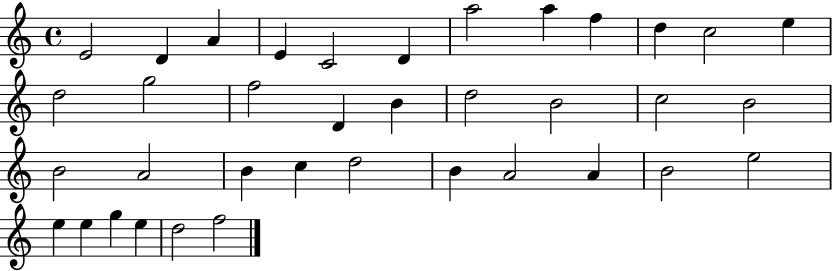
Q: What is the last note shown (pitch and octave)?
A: F5